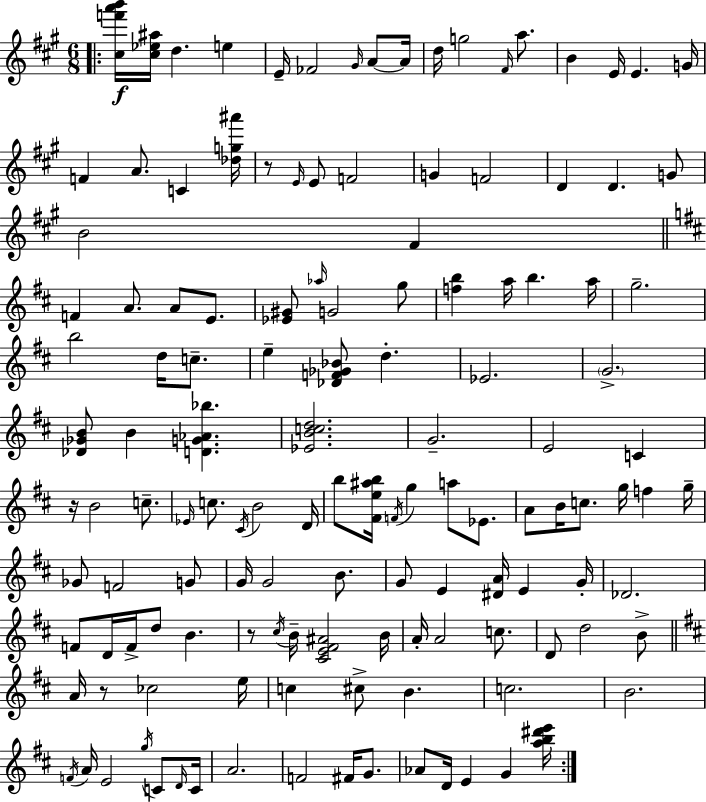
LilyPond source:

{
  \clef treble
  \numericTimeSignature
  \time 6/8
  \key a \major
  \repeat volta 2 { \bar ".|:" <cis'' f''' a''' b'''>16\f <cis'' ees'' ais''>16 d''4. e''4 | e'16-- fes'2 \grace { gis'16 } a'8~ a'16 | d''16 g''2 \grace { fis'16 } a''8. | b'4 e'16 e'4. g'16 | \break f'4 a'8. c'4 <des'' g'' ais'''>16 | r8 \grace { e'16 } e'8 f'2 | g'4 f'2 | d'4 d'4. g'8 | \break b'2 fis'4 | \bar "||" \break \key d \major f'4 a'8. a'8 e'8. | <ees' gis'>8 \grace { aes''16 } g'2 g''8 | <f'' b''>4 a''16 b''4. a''16 | g''2.-- | \break b''2 d''16 c''8.-- | e''4-- <des' f' ges' bes'>8 d''4.-. | ees'2. | \parenthesize g'2.-> | \break <des' ges' b'>8 b'4 <d' g' aes' bes''>4. | <ees' b' c'' d''>2. | g'2.-- | e'2 c'4 | \break r16 b'2 c''8.-- | \grace { ees'16 } c''8. \acciaccatura { cis'16 } b'2 d'16 | b''8 <fis' e'' ais'' b''>16 \acciaccatura { f'16 } g''4 a''8 ees'8. | a'8 b'16 c''8. g''16 f''4 g''16-- | \break ges'8 f'2 g'8 | g'16 g'2 b'8. | g'8 e'4 <dis' a'>16 e'4 g'16-. | des'2. | \break f'8 d'16 f'16-> d''8 b'4. | r8 \acciaccatura { cis''16 } b'16-- <cis' e' fis' ais'>2 b'16 | a'16-. a'2 c''8. | d'8 d''2 b'8-> | \break \bar "||" \break \key d \major a'16 r8 ces''2 e''16 | c''4 cis''8-> b'4. | c''2. | b'2. | \break \acciaccatura { f'16 } a'16 e'2 \acciaccatura { g''16 } c'8 \grace { d'16 } c'16 | a'2. | f'2 fis'16 g'8. | aes'8 d'16 e'4 g'4 <a'' b'' dis''' e'''>16 | \break }
}